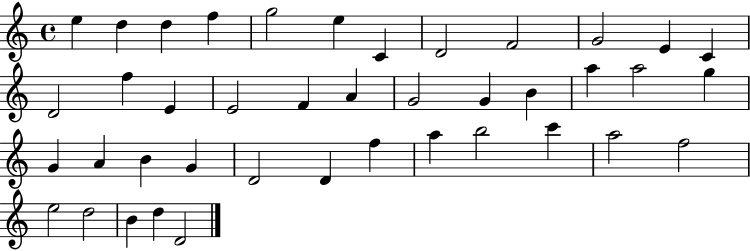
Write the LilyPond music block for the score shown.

{
  \clef treble
  \time 4/4
  \defaultTimeSignature
  \key c \major
  e''4 d''4 d''4 f''4 | g''2 e''4 c'4 | d'2 f'2 | g'2 e'4 c'4 | \break d'2 f''4 e'4 | e'2 f'4 a'4 | g'2 g'4 b'4 | a''4 a''2 g''4 | \break g'4 a'4 b'4 g'4 | d'2 d'4 f''4 | a''4 b''2 c'''4 | a''2 f''2 | \break e''2 d''2 | b'4 d''4 d'2 | \bar "|."
}